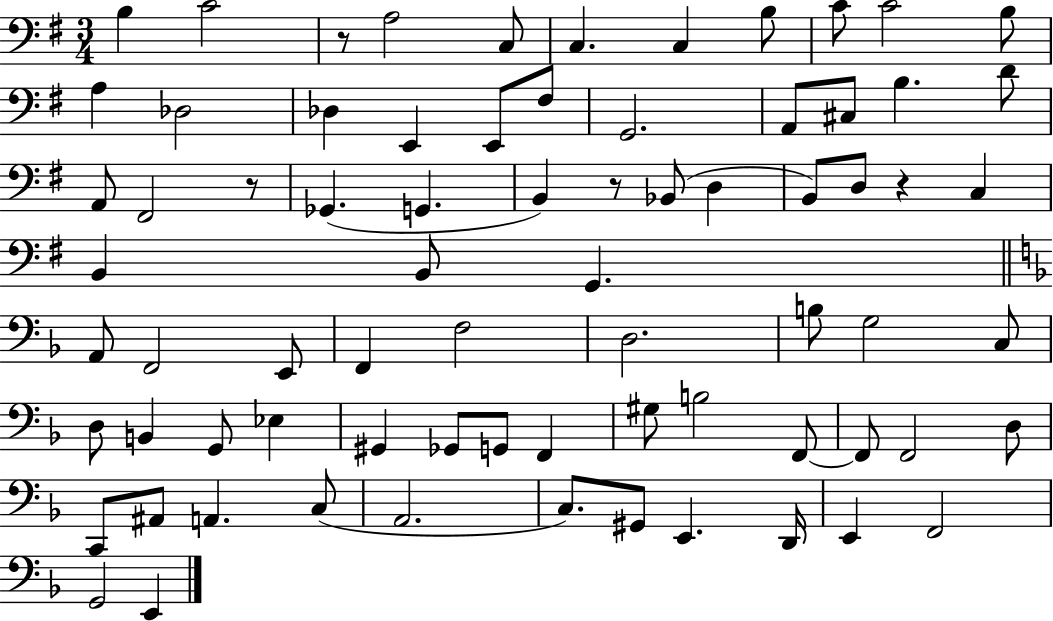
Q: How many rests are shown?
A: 4